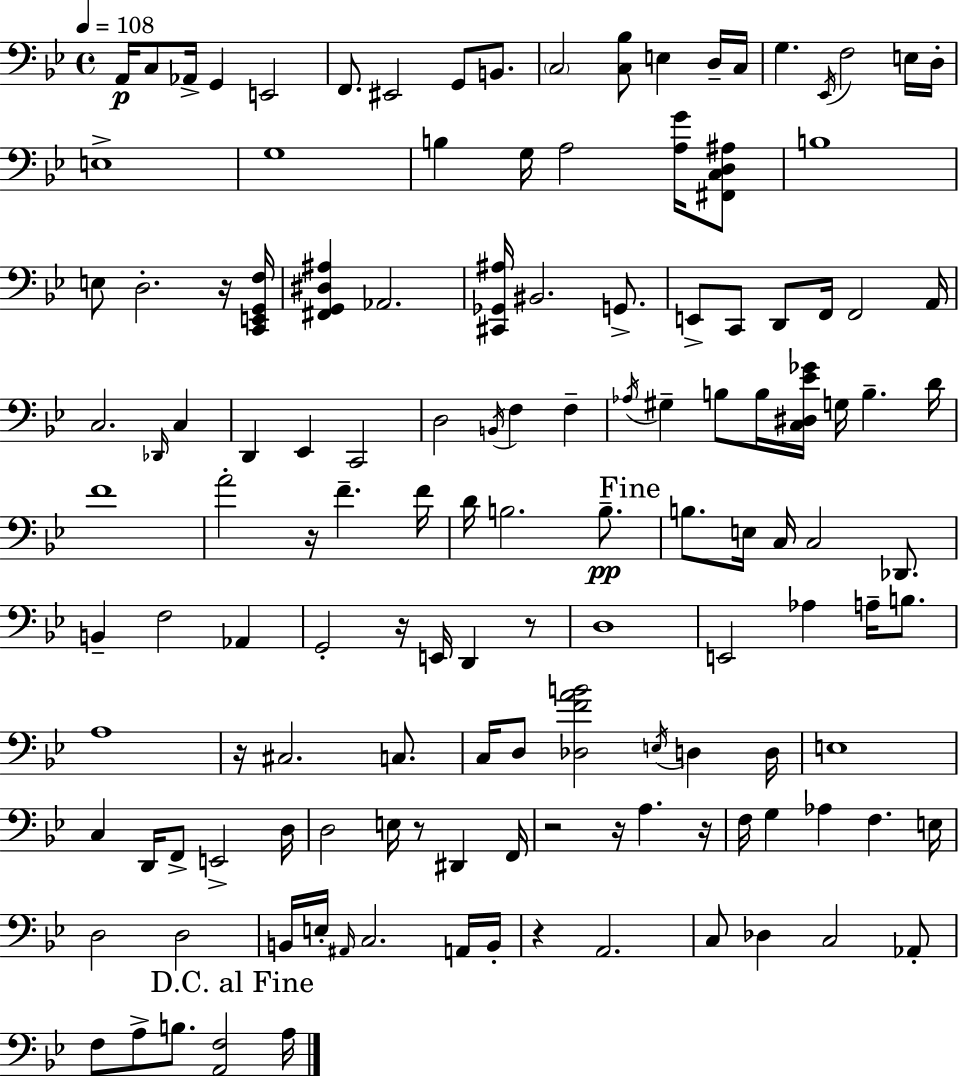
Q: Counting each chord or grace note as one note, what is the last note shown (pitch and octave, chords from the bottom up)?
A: A3